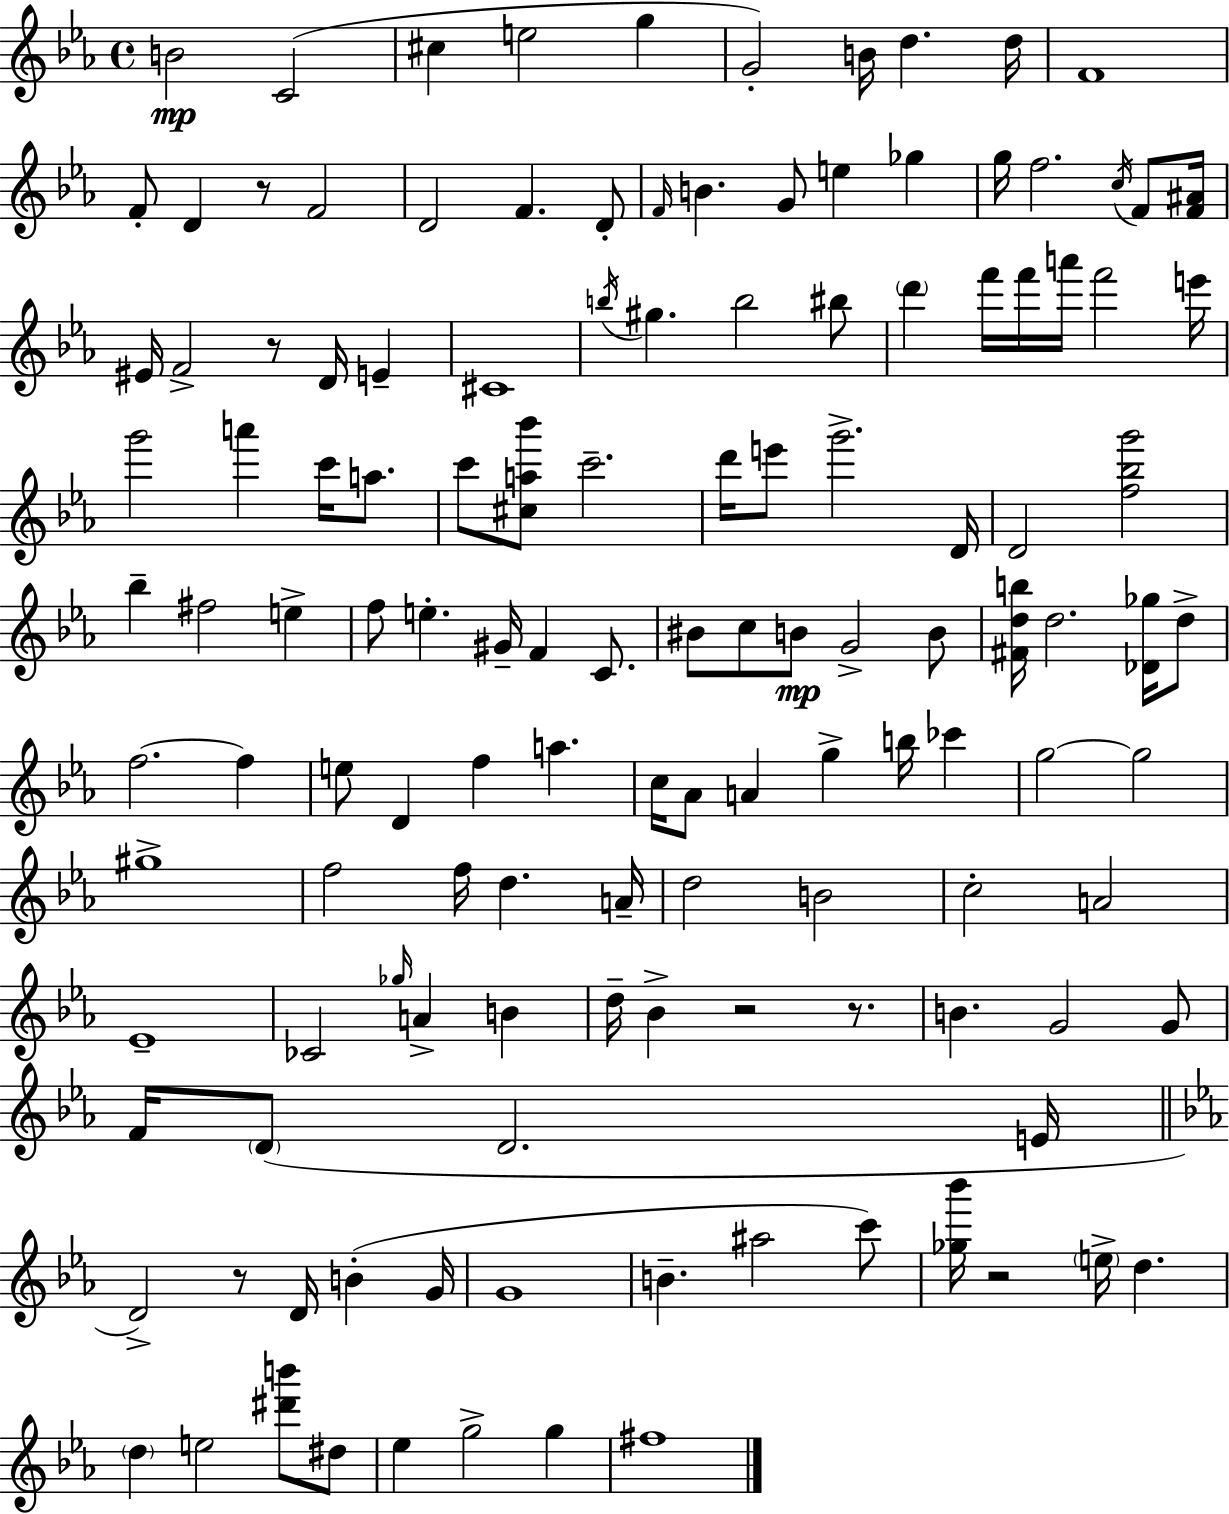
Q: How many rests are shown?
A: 6